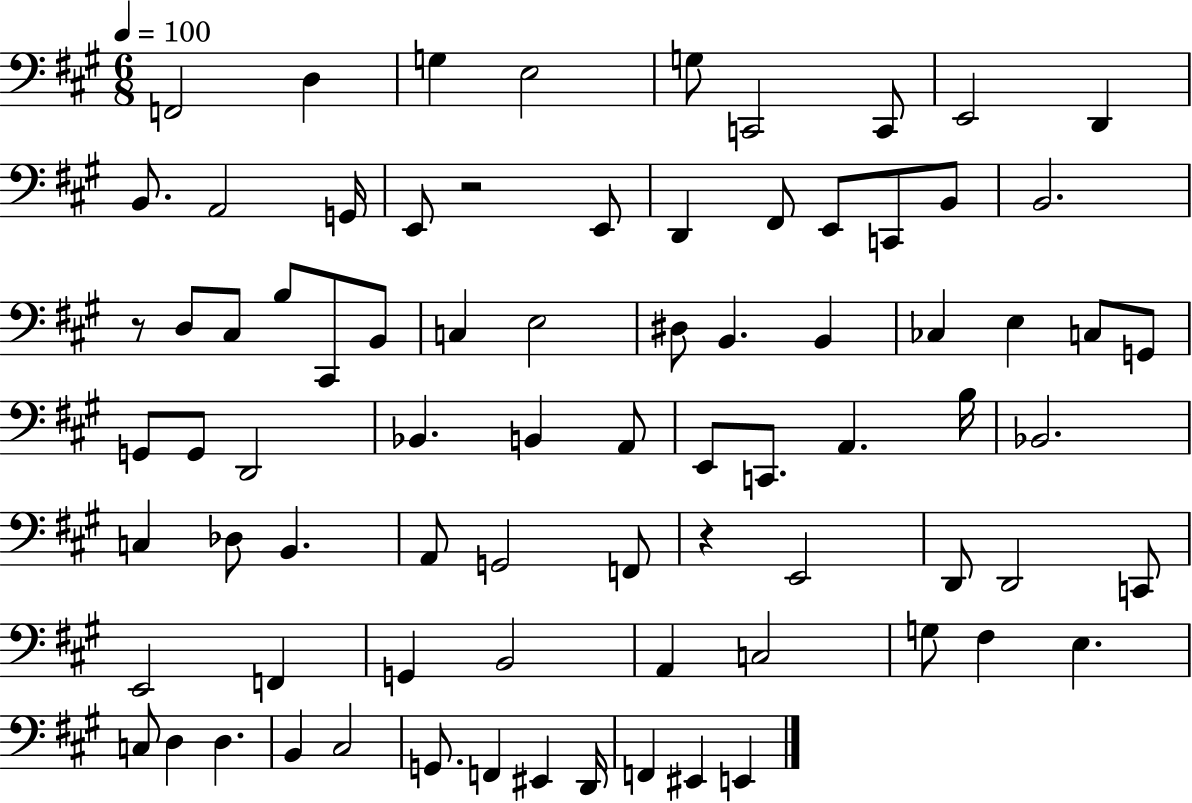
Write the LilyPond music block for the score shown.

{
  \clef bass
  \numericTimeSignature
  \time 6/8
  \key a \major
  \tempo 4 = 100
  f,2 d4 | g4 e2 | g8 c,2 c,8 | e,2 d,4 | \break b,8. a,2 g,16 | e,8 r2 e,8 | d,4 fis,8 e,8 c,8 b,8 | b,2. | \break r8 d8 cis8 b8 cis,8 b,8 | c4 e2 | dis8 b,4. b,4 | ces4 e4 c8 g,8 | \break g,8 g,8 d,2 | bes,4. b,4 a,8 | e,8 c,8. a,4. b16 | bes,2. | \break c4 des8 b,4. | a,8 g,2 f,8 | r4 e,2 | d,8 d,2 c,8 | \break e,2 f,4 | g,4 b,2 | a,4 c2 | g8 fis4 e4. | \break c8 d4 d4. | b,4 cis2 | g,8. f,4 eis,4 d,16 | f,4 eis,4 e,4 | \break \bar "|."
}